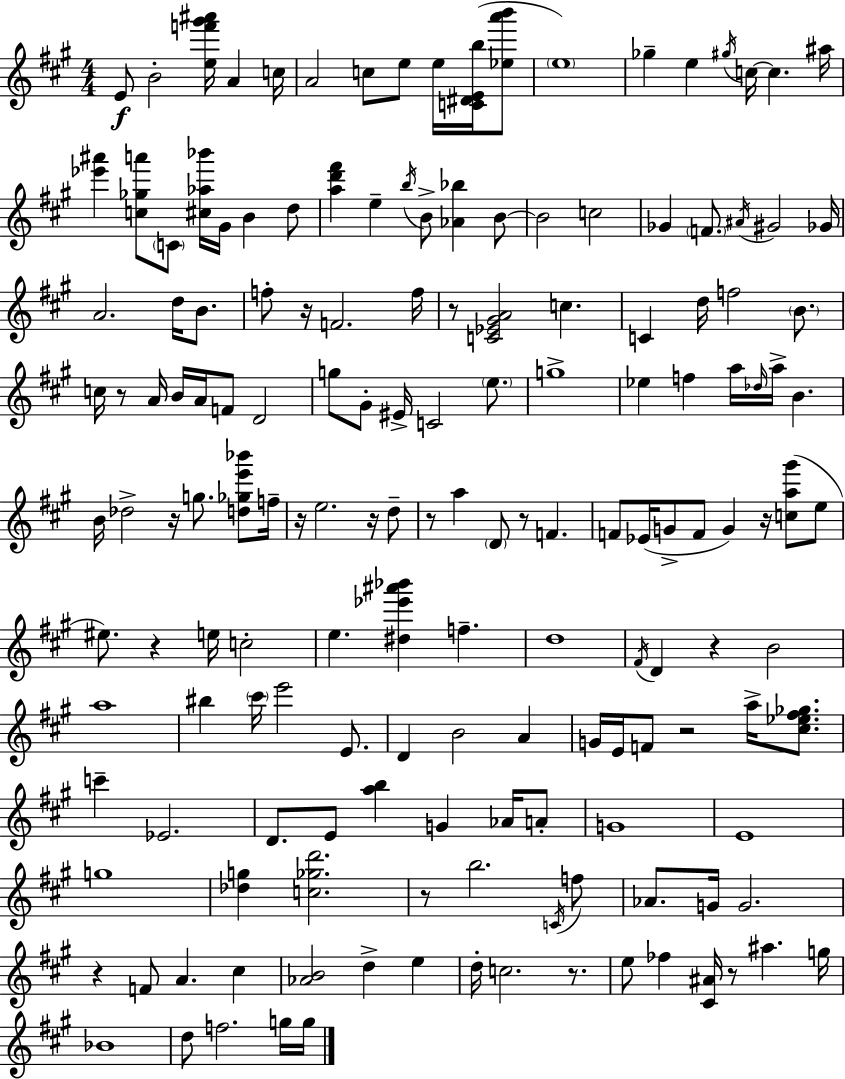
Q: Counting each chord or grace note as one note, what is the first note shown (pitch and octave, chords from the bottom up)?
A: E4